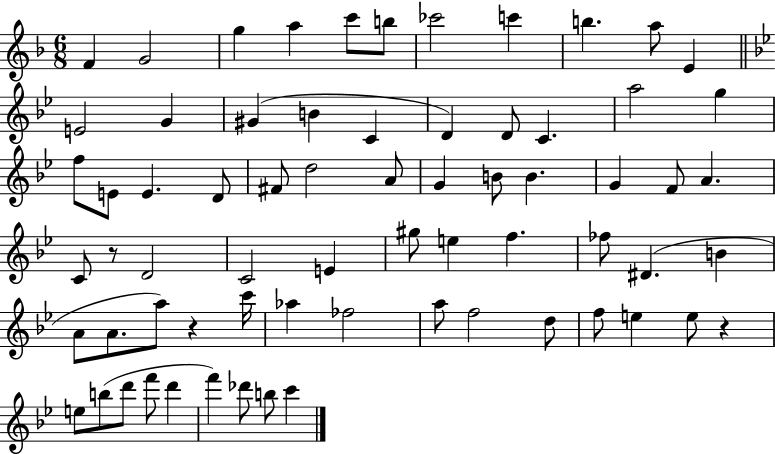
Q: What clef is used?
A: treble